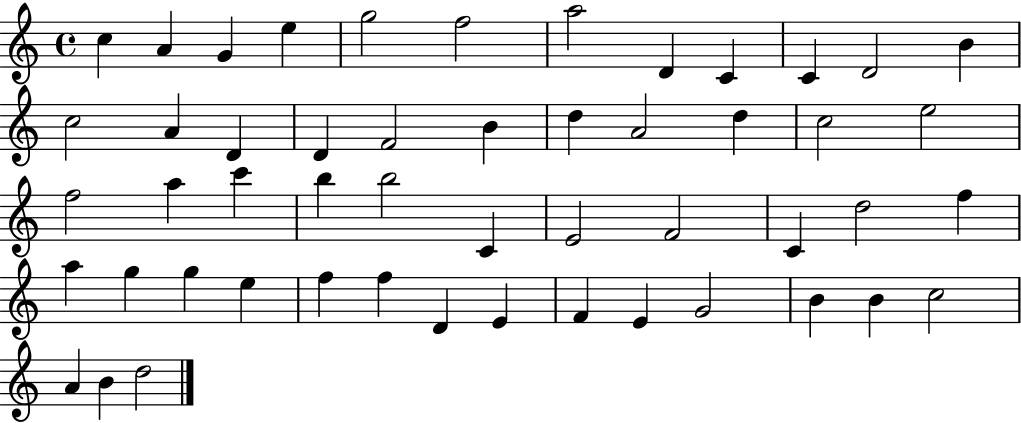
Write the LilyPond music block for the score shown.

{
  \clef treble
  \time 4/4
  \defaultTimeSignature
  \key c \major
  c''4 a'4 g'4 e''4 | g''2 f''2 | a''2 d'4 c'4 | c'4 d'2 b'4 | \break c''2 a'4 d'4 | d'4 f'2 b'4 | d''4 a'2 d''4 | c''2 e''2 | \break f''2 a''4 c'''4 | b''4 b''2 c'4 | e'2 f'2 | c'4 d''2 f''4 | \break a''4 g''4 g''4 e''4 | f''4 f''4 d'4 e'4 | f'4 e'4 g'2 | b'4 b'4 c''2 | \break a'4 b'4 d''2 | \bar "|."
}